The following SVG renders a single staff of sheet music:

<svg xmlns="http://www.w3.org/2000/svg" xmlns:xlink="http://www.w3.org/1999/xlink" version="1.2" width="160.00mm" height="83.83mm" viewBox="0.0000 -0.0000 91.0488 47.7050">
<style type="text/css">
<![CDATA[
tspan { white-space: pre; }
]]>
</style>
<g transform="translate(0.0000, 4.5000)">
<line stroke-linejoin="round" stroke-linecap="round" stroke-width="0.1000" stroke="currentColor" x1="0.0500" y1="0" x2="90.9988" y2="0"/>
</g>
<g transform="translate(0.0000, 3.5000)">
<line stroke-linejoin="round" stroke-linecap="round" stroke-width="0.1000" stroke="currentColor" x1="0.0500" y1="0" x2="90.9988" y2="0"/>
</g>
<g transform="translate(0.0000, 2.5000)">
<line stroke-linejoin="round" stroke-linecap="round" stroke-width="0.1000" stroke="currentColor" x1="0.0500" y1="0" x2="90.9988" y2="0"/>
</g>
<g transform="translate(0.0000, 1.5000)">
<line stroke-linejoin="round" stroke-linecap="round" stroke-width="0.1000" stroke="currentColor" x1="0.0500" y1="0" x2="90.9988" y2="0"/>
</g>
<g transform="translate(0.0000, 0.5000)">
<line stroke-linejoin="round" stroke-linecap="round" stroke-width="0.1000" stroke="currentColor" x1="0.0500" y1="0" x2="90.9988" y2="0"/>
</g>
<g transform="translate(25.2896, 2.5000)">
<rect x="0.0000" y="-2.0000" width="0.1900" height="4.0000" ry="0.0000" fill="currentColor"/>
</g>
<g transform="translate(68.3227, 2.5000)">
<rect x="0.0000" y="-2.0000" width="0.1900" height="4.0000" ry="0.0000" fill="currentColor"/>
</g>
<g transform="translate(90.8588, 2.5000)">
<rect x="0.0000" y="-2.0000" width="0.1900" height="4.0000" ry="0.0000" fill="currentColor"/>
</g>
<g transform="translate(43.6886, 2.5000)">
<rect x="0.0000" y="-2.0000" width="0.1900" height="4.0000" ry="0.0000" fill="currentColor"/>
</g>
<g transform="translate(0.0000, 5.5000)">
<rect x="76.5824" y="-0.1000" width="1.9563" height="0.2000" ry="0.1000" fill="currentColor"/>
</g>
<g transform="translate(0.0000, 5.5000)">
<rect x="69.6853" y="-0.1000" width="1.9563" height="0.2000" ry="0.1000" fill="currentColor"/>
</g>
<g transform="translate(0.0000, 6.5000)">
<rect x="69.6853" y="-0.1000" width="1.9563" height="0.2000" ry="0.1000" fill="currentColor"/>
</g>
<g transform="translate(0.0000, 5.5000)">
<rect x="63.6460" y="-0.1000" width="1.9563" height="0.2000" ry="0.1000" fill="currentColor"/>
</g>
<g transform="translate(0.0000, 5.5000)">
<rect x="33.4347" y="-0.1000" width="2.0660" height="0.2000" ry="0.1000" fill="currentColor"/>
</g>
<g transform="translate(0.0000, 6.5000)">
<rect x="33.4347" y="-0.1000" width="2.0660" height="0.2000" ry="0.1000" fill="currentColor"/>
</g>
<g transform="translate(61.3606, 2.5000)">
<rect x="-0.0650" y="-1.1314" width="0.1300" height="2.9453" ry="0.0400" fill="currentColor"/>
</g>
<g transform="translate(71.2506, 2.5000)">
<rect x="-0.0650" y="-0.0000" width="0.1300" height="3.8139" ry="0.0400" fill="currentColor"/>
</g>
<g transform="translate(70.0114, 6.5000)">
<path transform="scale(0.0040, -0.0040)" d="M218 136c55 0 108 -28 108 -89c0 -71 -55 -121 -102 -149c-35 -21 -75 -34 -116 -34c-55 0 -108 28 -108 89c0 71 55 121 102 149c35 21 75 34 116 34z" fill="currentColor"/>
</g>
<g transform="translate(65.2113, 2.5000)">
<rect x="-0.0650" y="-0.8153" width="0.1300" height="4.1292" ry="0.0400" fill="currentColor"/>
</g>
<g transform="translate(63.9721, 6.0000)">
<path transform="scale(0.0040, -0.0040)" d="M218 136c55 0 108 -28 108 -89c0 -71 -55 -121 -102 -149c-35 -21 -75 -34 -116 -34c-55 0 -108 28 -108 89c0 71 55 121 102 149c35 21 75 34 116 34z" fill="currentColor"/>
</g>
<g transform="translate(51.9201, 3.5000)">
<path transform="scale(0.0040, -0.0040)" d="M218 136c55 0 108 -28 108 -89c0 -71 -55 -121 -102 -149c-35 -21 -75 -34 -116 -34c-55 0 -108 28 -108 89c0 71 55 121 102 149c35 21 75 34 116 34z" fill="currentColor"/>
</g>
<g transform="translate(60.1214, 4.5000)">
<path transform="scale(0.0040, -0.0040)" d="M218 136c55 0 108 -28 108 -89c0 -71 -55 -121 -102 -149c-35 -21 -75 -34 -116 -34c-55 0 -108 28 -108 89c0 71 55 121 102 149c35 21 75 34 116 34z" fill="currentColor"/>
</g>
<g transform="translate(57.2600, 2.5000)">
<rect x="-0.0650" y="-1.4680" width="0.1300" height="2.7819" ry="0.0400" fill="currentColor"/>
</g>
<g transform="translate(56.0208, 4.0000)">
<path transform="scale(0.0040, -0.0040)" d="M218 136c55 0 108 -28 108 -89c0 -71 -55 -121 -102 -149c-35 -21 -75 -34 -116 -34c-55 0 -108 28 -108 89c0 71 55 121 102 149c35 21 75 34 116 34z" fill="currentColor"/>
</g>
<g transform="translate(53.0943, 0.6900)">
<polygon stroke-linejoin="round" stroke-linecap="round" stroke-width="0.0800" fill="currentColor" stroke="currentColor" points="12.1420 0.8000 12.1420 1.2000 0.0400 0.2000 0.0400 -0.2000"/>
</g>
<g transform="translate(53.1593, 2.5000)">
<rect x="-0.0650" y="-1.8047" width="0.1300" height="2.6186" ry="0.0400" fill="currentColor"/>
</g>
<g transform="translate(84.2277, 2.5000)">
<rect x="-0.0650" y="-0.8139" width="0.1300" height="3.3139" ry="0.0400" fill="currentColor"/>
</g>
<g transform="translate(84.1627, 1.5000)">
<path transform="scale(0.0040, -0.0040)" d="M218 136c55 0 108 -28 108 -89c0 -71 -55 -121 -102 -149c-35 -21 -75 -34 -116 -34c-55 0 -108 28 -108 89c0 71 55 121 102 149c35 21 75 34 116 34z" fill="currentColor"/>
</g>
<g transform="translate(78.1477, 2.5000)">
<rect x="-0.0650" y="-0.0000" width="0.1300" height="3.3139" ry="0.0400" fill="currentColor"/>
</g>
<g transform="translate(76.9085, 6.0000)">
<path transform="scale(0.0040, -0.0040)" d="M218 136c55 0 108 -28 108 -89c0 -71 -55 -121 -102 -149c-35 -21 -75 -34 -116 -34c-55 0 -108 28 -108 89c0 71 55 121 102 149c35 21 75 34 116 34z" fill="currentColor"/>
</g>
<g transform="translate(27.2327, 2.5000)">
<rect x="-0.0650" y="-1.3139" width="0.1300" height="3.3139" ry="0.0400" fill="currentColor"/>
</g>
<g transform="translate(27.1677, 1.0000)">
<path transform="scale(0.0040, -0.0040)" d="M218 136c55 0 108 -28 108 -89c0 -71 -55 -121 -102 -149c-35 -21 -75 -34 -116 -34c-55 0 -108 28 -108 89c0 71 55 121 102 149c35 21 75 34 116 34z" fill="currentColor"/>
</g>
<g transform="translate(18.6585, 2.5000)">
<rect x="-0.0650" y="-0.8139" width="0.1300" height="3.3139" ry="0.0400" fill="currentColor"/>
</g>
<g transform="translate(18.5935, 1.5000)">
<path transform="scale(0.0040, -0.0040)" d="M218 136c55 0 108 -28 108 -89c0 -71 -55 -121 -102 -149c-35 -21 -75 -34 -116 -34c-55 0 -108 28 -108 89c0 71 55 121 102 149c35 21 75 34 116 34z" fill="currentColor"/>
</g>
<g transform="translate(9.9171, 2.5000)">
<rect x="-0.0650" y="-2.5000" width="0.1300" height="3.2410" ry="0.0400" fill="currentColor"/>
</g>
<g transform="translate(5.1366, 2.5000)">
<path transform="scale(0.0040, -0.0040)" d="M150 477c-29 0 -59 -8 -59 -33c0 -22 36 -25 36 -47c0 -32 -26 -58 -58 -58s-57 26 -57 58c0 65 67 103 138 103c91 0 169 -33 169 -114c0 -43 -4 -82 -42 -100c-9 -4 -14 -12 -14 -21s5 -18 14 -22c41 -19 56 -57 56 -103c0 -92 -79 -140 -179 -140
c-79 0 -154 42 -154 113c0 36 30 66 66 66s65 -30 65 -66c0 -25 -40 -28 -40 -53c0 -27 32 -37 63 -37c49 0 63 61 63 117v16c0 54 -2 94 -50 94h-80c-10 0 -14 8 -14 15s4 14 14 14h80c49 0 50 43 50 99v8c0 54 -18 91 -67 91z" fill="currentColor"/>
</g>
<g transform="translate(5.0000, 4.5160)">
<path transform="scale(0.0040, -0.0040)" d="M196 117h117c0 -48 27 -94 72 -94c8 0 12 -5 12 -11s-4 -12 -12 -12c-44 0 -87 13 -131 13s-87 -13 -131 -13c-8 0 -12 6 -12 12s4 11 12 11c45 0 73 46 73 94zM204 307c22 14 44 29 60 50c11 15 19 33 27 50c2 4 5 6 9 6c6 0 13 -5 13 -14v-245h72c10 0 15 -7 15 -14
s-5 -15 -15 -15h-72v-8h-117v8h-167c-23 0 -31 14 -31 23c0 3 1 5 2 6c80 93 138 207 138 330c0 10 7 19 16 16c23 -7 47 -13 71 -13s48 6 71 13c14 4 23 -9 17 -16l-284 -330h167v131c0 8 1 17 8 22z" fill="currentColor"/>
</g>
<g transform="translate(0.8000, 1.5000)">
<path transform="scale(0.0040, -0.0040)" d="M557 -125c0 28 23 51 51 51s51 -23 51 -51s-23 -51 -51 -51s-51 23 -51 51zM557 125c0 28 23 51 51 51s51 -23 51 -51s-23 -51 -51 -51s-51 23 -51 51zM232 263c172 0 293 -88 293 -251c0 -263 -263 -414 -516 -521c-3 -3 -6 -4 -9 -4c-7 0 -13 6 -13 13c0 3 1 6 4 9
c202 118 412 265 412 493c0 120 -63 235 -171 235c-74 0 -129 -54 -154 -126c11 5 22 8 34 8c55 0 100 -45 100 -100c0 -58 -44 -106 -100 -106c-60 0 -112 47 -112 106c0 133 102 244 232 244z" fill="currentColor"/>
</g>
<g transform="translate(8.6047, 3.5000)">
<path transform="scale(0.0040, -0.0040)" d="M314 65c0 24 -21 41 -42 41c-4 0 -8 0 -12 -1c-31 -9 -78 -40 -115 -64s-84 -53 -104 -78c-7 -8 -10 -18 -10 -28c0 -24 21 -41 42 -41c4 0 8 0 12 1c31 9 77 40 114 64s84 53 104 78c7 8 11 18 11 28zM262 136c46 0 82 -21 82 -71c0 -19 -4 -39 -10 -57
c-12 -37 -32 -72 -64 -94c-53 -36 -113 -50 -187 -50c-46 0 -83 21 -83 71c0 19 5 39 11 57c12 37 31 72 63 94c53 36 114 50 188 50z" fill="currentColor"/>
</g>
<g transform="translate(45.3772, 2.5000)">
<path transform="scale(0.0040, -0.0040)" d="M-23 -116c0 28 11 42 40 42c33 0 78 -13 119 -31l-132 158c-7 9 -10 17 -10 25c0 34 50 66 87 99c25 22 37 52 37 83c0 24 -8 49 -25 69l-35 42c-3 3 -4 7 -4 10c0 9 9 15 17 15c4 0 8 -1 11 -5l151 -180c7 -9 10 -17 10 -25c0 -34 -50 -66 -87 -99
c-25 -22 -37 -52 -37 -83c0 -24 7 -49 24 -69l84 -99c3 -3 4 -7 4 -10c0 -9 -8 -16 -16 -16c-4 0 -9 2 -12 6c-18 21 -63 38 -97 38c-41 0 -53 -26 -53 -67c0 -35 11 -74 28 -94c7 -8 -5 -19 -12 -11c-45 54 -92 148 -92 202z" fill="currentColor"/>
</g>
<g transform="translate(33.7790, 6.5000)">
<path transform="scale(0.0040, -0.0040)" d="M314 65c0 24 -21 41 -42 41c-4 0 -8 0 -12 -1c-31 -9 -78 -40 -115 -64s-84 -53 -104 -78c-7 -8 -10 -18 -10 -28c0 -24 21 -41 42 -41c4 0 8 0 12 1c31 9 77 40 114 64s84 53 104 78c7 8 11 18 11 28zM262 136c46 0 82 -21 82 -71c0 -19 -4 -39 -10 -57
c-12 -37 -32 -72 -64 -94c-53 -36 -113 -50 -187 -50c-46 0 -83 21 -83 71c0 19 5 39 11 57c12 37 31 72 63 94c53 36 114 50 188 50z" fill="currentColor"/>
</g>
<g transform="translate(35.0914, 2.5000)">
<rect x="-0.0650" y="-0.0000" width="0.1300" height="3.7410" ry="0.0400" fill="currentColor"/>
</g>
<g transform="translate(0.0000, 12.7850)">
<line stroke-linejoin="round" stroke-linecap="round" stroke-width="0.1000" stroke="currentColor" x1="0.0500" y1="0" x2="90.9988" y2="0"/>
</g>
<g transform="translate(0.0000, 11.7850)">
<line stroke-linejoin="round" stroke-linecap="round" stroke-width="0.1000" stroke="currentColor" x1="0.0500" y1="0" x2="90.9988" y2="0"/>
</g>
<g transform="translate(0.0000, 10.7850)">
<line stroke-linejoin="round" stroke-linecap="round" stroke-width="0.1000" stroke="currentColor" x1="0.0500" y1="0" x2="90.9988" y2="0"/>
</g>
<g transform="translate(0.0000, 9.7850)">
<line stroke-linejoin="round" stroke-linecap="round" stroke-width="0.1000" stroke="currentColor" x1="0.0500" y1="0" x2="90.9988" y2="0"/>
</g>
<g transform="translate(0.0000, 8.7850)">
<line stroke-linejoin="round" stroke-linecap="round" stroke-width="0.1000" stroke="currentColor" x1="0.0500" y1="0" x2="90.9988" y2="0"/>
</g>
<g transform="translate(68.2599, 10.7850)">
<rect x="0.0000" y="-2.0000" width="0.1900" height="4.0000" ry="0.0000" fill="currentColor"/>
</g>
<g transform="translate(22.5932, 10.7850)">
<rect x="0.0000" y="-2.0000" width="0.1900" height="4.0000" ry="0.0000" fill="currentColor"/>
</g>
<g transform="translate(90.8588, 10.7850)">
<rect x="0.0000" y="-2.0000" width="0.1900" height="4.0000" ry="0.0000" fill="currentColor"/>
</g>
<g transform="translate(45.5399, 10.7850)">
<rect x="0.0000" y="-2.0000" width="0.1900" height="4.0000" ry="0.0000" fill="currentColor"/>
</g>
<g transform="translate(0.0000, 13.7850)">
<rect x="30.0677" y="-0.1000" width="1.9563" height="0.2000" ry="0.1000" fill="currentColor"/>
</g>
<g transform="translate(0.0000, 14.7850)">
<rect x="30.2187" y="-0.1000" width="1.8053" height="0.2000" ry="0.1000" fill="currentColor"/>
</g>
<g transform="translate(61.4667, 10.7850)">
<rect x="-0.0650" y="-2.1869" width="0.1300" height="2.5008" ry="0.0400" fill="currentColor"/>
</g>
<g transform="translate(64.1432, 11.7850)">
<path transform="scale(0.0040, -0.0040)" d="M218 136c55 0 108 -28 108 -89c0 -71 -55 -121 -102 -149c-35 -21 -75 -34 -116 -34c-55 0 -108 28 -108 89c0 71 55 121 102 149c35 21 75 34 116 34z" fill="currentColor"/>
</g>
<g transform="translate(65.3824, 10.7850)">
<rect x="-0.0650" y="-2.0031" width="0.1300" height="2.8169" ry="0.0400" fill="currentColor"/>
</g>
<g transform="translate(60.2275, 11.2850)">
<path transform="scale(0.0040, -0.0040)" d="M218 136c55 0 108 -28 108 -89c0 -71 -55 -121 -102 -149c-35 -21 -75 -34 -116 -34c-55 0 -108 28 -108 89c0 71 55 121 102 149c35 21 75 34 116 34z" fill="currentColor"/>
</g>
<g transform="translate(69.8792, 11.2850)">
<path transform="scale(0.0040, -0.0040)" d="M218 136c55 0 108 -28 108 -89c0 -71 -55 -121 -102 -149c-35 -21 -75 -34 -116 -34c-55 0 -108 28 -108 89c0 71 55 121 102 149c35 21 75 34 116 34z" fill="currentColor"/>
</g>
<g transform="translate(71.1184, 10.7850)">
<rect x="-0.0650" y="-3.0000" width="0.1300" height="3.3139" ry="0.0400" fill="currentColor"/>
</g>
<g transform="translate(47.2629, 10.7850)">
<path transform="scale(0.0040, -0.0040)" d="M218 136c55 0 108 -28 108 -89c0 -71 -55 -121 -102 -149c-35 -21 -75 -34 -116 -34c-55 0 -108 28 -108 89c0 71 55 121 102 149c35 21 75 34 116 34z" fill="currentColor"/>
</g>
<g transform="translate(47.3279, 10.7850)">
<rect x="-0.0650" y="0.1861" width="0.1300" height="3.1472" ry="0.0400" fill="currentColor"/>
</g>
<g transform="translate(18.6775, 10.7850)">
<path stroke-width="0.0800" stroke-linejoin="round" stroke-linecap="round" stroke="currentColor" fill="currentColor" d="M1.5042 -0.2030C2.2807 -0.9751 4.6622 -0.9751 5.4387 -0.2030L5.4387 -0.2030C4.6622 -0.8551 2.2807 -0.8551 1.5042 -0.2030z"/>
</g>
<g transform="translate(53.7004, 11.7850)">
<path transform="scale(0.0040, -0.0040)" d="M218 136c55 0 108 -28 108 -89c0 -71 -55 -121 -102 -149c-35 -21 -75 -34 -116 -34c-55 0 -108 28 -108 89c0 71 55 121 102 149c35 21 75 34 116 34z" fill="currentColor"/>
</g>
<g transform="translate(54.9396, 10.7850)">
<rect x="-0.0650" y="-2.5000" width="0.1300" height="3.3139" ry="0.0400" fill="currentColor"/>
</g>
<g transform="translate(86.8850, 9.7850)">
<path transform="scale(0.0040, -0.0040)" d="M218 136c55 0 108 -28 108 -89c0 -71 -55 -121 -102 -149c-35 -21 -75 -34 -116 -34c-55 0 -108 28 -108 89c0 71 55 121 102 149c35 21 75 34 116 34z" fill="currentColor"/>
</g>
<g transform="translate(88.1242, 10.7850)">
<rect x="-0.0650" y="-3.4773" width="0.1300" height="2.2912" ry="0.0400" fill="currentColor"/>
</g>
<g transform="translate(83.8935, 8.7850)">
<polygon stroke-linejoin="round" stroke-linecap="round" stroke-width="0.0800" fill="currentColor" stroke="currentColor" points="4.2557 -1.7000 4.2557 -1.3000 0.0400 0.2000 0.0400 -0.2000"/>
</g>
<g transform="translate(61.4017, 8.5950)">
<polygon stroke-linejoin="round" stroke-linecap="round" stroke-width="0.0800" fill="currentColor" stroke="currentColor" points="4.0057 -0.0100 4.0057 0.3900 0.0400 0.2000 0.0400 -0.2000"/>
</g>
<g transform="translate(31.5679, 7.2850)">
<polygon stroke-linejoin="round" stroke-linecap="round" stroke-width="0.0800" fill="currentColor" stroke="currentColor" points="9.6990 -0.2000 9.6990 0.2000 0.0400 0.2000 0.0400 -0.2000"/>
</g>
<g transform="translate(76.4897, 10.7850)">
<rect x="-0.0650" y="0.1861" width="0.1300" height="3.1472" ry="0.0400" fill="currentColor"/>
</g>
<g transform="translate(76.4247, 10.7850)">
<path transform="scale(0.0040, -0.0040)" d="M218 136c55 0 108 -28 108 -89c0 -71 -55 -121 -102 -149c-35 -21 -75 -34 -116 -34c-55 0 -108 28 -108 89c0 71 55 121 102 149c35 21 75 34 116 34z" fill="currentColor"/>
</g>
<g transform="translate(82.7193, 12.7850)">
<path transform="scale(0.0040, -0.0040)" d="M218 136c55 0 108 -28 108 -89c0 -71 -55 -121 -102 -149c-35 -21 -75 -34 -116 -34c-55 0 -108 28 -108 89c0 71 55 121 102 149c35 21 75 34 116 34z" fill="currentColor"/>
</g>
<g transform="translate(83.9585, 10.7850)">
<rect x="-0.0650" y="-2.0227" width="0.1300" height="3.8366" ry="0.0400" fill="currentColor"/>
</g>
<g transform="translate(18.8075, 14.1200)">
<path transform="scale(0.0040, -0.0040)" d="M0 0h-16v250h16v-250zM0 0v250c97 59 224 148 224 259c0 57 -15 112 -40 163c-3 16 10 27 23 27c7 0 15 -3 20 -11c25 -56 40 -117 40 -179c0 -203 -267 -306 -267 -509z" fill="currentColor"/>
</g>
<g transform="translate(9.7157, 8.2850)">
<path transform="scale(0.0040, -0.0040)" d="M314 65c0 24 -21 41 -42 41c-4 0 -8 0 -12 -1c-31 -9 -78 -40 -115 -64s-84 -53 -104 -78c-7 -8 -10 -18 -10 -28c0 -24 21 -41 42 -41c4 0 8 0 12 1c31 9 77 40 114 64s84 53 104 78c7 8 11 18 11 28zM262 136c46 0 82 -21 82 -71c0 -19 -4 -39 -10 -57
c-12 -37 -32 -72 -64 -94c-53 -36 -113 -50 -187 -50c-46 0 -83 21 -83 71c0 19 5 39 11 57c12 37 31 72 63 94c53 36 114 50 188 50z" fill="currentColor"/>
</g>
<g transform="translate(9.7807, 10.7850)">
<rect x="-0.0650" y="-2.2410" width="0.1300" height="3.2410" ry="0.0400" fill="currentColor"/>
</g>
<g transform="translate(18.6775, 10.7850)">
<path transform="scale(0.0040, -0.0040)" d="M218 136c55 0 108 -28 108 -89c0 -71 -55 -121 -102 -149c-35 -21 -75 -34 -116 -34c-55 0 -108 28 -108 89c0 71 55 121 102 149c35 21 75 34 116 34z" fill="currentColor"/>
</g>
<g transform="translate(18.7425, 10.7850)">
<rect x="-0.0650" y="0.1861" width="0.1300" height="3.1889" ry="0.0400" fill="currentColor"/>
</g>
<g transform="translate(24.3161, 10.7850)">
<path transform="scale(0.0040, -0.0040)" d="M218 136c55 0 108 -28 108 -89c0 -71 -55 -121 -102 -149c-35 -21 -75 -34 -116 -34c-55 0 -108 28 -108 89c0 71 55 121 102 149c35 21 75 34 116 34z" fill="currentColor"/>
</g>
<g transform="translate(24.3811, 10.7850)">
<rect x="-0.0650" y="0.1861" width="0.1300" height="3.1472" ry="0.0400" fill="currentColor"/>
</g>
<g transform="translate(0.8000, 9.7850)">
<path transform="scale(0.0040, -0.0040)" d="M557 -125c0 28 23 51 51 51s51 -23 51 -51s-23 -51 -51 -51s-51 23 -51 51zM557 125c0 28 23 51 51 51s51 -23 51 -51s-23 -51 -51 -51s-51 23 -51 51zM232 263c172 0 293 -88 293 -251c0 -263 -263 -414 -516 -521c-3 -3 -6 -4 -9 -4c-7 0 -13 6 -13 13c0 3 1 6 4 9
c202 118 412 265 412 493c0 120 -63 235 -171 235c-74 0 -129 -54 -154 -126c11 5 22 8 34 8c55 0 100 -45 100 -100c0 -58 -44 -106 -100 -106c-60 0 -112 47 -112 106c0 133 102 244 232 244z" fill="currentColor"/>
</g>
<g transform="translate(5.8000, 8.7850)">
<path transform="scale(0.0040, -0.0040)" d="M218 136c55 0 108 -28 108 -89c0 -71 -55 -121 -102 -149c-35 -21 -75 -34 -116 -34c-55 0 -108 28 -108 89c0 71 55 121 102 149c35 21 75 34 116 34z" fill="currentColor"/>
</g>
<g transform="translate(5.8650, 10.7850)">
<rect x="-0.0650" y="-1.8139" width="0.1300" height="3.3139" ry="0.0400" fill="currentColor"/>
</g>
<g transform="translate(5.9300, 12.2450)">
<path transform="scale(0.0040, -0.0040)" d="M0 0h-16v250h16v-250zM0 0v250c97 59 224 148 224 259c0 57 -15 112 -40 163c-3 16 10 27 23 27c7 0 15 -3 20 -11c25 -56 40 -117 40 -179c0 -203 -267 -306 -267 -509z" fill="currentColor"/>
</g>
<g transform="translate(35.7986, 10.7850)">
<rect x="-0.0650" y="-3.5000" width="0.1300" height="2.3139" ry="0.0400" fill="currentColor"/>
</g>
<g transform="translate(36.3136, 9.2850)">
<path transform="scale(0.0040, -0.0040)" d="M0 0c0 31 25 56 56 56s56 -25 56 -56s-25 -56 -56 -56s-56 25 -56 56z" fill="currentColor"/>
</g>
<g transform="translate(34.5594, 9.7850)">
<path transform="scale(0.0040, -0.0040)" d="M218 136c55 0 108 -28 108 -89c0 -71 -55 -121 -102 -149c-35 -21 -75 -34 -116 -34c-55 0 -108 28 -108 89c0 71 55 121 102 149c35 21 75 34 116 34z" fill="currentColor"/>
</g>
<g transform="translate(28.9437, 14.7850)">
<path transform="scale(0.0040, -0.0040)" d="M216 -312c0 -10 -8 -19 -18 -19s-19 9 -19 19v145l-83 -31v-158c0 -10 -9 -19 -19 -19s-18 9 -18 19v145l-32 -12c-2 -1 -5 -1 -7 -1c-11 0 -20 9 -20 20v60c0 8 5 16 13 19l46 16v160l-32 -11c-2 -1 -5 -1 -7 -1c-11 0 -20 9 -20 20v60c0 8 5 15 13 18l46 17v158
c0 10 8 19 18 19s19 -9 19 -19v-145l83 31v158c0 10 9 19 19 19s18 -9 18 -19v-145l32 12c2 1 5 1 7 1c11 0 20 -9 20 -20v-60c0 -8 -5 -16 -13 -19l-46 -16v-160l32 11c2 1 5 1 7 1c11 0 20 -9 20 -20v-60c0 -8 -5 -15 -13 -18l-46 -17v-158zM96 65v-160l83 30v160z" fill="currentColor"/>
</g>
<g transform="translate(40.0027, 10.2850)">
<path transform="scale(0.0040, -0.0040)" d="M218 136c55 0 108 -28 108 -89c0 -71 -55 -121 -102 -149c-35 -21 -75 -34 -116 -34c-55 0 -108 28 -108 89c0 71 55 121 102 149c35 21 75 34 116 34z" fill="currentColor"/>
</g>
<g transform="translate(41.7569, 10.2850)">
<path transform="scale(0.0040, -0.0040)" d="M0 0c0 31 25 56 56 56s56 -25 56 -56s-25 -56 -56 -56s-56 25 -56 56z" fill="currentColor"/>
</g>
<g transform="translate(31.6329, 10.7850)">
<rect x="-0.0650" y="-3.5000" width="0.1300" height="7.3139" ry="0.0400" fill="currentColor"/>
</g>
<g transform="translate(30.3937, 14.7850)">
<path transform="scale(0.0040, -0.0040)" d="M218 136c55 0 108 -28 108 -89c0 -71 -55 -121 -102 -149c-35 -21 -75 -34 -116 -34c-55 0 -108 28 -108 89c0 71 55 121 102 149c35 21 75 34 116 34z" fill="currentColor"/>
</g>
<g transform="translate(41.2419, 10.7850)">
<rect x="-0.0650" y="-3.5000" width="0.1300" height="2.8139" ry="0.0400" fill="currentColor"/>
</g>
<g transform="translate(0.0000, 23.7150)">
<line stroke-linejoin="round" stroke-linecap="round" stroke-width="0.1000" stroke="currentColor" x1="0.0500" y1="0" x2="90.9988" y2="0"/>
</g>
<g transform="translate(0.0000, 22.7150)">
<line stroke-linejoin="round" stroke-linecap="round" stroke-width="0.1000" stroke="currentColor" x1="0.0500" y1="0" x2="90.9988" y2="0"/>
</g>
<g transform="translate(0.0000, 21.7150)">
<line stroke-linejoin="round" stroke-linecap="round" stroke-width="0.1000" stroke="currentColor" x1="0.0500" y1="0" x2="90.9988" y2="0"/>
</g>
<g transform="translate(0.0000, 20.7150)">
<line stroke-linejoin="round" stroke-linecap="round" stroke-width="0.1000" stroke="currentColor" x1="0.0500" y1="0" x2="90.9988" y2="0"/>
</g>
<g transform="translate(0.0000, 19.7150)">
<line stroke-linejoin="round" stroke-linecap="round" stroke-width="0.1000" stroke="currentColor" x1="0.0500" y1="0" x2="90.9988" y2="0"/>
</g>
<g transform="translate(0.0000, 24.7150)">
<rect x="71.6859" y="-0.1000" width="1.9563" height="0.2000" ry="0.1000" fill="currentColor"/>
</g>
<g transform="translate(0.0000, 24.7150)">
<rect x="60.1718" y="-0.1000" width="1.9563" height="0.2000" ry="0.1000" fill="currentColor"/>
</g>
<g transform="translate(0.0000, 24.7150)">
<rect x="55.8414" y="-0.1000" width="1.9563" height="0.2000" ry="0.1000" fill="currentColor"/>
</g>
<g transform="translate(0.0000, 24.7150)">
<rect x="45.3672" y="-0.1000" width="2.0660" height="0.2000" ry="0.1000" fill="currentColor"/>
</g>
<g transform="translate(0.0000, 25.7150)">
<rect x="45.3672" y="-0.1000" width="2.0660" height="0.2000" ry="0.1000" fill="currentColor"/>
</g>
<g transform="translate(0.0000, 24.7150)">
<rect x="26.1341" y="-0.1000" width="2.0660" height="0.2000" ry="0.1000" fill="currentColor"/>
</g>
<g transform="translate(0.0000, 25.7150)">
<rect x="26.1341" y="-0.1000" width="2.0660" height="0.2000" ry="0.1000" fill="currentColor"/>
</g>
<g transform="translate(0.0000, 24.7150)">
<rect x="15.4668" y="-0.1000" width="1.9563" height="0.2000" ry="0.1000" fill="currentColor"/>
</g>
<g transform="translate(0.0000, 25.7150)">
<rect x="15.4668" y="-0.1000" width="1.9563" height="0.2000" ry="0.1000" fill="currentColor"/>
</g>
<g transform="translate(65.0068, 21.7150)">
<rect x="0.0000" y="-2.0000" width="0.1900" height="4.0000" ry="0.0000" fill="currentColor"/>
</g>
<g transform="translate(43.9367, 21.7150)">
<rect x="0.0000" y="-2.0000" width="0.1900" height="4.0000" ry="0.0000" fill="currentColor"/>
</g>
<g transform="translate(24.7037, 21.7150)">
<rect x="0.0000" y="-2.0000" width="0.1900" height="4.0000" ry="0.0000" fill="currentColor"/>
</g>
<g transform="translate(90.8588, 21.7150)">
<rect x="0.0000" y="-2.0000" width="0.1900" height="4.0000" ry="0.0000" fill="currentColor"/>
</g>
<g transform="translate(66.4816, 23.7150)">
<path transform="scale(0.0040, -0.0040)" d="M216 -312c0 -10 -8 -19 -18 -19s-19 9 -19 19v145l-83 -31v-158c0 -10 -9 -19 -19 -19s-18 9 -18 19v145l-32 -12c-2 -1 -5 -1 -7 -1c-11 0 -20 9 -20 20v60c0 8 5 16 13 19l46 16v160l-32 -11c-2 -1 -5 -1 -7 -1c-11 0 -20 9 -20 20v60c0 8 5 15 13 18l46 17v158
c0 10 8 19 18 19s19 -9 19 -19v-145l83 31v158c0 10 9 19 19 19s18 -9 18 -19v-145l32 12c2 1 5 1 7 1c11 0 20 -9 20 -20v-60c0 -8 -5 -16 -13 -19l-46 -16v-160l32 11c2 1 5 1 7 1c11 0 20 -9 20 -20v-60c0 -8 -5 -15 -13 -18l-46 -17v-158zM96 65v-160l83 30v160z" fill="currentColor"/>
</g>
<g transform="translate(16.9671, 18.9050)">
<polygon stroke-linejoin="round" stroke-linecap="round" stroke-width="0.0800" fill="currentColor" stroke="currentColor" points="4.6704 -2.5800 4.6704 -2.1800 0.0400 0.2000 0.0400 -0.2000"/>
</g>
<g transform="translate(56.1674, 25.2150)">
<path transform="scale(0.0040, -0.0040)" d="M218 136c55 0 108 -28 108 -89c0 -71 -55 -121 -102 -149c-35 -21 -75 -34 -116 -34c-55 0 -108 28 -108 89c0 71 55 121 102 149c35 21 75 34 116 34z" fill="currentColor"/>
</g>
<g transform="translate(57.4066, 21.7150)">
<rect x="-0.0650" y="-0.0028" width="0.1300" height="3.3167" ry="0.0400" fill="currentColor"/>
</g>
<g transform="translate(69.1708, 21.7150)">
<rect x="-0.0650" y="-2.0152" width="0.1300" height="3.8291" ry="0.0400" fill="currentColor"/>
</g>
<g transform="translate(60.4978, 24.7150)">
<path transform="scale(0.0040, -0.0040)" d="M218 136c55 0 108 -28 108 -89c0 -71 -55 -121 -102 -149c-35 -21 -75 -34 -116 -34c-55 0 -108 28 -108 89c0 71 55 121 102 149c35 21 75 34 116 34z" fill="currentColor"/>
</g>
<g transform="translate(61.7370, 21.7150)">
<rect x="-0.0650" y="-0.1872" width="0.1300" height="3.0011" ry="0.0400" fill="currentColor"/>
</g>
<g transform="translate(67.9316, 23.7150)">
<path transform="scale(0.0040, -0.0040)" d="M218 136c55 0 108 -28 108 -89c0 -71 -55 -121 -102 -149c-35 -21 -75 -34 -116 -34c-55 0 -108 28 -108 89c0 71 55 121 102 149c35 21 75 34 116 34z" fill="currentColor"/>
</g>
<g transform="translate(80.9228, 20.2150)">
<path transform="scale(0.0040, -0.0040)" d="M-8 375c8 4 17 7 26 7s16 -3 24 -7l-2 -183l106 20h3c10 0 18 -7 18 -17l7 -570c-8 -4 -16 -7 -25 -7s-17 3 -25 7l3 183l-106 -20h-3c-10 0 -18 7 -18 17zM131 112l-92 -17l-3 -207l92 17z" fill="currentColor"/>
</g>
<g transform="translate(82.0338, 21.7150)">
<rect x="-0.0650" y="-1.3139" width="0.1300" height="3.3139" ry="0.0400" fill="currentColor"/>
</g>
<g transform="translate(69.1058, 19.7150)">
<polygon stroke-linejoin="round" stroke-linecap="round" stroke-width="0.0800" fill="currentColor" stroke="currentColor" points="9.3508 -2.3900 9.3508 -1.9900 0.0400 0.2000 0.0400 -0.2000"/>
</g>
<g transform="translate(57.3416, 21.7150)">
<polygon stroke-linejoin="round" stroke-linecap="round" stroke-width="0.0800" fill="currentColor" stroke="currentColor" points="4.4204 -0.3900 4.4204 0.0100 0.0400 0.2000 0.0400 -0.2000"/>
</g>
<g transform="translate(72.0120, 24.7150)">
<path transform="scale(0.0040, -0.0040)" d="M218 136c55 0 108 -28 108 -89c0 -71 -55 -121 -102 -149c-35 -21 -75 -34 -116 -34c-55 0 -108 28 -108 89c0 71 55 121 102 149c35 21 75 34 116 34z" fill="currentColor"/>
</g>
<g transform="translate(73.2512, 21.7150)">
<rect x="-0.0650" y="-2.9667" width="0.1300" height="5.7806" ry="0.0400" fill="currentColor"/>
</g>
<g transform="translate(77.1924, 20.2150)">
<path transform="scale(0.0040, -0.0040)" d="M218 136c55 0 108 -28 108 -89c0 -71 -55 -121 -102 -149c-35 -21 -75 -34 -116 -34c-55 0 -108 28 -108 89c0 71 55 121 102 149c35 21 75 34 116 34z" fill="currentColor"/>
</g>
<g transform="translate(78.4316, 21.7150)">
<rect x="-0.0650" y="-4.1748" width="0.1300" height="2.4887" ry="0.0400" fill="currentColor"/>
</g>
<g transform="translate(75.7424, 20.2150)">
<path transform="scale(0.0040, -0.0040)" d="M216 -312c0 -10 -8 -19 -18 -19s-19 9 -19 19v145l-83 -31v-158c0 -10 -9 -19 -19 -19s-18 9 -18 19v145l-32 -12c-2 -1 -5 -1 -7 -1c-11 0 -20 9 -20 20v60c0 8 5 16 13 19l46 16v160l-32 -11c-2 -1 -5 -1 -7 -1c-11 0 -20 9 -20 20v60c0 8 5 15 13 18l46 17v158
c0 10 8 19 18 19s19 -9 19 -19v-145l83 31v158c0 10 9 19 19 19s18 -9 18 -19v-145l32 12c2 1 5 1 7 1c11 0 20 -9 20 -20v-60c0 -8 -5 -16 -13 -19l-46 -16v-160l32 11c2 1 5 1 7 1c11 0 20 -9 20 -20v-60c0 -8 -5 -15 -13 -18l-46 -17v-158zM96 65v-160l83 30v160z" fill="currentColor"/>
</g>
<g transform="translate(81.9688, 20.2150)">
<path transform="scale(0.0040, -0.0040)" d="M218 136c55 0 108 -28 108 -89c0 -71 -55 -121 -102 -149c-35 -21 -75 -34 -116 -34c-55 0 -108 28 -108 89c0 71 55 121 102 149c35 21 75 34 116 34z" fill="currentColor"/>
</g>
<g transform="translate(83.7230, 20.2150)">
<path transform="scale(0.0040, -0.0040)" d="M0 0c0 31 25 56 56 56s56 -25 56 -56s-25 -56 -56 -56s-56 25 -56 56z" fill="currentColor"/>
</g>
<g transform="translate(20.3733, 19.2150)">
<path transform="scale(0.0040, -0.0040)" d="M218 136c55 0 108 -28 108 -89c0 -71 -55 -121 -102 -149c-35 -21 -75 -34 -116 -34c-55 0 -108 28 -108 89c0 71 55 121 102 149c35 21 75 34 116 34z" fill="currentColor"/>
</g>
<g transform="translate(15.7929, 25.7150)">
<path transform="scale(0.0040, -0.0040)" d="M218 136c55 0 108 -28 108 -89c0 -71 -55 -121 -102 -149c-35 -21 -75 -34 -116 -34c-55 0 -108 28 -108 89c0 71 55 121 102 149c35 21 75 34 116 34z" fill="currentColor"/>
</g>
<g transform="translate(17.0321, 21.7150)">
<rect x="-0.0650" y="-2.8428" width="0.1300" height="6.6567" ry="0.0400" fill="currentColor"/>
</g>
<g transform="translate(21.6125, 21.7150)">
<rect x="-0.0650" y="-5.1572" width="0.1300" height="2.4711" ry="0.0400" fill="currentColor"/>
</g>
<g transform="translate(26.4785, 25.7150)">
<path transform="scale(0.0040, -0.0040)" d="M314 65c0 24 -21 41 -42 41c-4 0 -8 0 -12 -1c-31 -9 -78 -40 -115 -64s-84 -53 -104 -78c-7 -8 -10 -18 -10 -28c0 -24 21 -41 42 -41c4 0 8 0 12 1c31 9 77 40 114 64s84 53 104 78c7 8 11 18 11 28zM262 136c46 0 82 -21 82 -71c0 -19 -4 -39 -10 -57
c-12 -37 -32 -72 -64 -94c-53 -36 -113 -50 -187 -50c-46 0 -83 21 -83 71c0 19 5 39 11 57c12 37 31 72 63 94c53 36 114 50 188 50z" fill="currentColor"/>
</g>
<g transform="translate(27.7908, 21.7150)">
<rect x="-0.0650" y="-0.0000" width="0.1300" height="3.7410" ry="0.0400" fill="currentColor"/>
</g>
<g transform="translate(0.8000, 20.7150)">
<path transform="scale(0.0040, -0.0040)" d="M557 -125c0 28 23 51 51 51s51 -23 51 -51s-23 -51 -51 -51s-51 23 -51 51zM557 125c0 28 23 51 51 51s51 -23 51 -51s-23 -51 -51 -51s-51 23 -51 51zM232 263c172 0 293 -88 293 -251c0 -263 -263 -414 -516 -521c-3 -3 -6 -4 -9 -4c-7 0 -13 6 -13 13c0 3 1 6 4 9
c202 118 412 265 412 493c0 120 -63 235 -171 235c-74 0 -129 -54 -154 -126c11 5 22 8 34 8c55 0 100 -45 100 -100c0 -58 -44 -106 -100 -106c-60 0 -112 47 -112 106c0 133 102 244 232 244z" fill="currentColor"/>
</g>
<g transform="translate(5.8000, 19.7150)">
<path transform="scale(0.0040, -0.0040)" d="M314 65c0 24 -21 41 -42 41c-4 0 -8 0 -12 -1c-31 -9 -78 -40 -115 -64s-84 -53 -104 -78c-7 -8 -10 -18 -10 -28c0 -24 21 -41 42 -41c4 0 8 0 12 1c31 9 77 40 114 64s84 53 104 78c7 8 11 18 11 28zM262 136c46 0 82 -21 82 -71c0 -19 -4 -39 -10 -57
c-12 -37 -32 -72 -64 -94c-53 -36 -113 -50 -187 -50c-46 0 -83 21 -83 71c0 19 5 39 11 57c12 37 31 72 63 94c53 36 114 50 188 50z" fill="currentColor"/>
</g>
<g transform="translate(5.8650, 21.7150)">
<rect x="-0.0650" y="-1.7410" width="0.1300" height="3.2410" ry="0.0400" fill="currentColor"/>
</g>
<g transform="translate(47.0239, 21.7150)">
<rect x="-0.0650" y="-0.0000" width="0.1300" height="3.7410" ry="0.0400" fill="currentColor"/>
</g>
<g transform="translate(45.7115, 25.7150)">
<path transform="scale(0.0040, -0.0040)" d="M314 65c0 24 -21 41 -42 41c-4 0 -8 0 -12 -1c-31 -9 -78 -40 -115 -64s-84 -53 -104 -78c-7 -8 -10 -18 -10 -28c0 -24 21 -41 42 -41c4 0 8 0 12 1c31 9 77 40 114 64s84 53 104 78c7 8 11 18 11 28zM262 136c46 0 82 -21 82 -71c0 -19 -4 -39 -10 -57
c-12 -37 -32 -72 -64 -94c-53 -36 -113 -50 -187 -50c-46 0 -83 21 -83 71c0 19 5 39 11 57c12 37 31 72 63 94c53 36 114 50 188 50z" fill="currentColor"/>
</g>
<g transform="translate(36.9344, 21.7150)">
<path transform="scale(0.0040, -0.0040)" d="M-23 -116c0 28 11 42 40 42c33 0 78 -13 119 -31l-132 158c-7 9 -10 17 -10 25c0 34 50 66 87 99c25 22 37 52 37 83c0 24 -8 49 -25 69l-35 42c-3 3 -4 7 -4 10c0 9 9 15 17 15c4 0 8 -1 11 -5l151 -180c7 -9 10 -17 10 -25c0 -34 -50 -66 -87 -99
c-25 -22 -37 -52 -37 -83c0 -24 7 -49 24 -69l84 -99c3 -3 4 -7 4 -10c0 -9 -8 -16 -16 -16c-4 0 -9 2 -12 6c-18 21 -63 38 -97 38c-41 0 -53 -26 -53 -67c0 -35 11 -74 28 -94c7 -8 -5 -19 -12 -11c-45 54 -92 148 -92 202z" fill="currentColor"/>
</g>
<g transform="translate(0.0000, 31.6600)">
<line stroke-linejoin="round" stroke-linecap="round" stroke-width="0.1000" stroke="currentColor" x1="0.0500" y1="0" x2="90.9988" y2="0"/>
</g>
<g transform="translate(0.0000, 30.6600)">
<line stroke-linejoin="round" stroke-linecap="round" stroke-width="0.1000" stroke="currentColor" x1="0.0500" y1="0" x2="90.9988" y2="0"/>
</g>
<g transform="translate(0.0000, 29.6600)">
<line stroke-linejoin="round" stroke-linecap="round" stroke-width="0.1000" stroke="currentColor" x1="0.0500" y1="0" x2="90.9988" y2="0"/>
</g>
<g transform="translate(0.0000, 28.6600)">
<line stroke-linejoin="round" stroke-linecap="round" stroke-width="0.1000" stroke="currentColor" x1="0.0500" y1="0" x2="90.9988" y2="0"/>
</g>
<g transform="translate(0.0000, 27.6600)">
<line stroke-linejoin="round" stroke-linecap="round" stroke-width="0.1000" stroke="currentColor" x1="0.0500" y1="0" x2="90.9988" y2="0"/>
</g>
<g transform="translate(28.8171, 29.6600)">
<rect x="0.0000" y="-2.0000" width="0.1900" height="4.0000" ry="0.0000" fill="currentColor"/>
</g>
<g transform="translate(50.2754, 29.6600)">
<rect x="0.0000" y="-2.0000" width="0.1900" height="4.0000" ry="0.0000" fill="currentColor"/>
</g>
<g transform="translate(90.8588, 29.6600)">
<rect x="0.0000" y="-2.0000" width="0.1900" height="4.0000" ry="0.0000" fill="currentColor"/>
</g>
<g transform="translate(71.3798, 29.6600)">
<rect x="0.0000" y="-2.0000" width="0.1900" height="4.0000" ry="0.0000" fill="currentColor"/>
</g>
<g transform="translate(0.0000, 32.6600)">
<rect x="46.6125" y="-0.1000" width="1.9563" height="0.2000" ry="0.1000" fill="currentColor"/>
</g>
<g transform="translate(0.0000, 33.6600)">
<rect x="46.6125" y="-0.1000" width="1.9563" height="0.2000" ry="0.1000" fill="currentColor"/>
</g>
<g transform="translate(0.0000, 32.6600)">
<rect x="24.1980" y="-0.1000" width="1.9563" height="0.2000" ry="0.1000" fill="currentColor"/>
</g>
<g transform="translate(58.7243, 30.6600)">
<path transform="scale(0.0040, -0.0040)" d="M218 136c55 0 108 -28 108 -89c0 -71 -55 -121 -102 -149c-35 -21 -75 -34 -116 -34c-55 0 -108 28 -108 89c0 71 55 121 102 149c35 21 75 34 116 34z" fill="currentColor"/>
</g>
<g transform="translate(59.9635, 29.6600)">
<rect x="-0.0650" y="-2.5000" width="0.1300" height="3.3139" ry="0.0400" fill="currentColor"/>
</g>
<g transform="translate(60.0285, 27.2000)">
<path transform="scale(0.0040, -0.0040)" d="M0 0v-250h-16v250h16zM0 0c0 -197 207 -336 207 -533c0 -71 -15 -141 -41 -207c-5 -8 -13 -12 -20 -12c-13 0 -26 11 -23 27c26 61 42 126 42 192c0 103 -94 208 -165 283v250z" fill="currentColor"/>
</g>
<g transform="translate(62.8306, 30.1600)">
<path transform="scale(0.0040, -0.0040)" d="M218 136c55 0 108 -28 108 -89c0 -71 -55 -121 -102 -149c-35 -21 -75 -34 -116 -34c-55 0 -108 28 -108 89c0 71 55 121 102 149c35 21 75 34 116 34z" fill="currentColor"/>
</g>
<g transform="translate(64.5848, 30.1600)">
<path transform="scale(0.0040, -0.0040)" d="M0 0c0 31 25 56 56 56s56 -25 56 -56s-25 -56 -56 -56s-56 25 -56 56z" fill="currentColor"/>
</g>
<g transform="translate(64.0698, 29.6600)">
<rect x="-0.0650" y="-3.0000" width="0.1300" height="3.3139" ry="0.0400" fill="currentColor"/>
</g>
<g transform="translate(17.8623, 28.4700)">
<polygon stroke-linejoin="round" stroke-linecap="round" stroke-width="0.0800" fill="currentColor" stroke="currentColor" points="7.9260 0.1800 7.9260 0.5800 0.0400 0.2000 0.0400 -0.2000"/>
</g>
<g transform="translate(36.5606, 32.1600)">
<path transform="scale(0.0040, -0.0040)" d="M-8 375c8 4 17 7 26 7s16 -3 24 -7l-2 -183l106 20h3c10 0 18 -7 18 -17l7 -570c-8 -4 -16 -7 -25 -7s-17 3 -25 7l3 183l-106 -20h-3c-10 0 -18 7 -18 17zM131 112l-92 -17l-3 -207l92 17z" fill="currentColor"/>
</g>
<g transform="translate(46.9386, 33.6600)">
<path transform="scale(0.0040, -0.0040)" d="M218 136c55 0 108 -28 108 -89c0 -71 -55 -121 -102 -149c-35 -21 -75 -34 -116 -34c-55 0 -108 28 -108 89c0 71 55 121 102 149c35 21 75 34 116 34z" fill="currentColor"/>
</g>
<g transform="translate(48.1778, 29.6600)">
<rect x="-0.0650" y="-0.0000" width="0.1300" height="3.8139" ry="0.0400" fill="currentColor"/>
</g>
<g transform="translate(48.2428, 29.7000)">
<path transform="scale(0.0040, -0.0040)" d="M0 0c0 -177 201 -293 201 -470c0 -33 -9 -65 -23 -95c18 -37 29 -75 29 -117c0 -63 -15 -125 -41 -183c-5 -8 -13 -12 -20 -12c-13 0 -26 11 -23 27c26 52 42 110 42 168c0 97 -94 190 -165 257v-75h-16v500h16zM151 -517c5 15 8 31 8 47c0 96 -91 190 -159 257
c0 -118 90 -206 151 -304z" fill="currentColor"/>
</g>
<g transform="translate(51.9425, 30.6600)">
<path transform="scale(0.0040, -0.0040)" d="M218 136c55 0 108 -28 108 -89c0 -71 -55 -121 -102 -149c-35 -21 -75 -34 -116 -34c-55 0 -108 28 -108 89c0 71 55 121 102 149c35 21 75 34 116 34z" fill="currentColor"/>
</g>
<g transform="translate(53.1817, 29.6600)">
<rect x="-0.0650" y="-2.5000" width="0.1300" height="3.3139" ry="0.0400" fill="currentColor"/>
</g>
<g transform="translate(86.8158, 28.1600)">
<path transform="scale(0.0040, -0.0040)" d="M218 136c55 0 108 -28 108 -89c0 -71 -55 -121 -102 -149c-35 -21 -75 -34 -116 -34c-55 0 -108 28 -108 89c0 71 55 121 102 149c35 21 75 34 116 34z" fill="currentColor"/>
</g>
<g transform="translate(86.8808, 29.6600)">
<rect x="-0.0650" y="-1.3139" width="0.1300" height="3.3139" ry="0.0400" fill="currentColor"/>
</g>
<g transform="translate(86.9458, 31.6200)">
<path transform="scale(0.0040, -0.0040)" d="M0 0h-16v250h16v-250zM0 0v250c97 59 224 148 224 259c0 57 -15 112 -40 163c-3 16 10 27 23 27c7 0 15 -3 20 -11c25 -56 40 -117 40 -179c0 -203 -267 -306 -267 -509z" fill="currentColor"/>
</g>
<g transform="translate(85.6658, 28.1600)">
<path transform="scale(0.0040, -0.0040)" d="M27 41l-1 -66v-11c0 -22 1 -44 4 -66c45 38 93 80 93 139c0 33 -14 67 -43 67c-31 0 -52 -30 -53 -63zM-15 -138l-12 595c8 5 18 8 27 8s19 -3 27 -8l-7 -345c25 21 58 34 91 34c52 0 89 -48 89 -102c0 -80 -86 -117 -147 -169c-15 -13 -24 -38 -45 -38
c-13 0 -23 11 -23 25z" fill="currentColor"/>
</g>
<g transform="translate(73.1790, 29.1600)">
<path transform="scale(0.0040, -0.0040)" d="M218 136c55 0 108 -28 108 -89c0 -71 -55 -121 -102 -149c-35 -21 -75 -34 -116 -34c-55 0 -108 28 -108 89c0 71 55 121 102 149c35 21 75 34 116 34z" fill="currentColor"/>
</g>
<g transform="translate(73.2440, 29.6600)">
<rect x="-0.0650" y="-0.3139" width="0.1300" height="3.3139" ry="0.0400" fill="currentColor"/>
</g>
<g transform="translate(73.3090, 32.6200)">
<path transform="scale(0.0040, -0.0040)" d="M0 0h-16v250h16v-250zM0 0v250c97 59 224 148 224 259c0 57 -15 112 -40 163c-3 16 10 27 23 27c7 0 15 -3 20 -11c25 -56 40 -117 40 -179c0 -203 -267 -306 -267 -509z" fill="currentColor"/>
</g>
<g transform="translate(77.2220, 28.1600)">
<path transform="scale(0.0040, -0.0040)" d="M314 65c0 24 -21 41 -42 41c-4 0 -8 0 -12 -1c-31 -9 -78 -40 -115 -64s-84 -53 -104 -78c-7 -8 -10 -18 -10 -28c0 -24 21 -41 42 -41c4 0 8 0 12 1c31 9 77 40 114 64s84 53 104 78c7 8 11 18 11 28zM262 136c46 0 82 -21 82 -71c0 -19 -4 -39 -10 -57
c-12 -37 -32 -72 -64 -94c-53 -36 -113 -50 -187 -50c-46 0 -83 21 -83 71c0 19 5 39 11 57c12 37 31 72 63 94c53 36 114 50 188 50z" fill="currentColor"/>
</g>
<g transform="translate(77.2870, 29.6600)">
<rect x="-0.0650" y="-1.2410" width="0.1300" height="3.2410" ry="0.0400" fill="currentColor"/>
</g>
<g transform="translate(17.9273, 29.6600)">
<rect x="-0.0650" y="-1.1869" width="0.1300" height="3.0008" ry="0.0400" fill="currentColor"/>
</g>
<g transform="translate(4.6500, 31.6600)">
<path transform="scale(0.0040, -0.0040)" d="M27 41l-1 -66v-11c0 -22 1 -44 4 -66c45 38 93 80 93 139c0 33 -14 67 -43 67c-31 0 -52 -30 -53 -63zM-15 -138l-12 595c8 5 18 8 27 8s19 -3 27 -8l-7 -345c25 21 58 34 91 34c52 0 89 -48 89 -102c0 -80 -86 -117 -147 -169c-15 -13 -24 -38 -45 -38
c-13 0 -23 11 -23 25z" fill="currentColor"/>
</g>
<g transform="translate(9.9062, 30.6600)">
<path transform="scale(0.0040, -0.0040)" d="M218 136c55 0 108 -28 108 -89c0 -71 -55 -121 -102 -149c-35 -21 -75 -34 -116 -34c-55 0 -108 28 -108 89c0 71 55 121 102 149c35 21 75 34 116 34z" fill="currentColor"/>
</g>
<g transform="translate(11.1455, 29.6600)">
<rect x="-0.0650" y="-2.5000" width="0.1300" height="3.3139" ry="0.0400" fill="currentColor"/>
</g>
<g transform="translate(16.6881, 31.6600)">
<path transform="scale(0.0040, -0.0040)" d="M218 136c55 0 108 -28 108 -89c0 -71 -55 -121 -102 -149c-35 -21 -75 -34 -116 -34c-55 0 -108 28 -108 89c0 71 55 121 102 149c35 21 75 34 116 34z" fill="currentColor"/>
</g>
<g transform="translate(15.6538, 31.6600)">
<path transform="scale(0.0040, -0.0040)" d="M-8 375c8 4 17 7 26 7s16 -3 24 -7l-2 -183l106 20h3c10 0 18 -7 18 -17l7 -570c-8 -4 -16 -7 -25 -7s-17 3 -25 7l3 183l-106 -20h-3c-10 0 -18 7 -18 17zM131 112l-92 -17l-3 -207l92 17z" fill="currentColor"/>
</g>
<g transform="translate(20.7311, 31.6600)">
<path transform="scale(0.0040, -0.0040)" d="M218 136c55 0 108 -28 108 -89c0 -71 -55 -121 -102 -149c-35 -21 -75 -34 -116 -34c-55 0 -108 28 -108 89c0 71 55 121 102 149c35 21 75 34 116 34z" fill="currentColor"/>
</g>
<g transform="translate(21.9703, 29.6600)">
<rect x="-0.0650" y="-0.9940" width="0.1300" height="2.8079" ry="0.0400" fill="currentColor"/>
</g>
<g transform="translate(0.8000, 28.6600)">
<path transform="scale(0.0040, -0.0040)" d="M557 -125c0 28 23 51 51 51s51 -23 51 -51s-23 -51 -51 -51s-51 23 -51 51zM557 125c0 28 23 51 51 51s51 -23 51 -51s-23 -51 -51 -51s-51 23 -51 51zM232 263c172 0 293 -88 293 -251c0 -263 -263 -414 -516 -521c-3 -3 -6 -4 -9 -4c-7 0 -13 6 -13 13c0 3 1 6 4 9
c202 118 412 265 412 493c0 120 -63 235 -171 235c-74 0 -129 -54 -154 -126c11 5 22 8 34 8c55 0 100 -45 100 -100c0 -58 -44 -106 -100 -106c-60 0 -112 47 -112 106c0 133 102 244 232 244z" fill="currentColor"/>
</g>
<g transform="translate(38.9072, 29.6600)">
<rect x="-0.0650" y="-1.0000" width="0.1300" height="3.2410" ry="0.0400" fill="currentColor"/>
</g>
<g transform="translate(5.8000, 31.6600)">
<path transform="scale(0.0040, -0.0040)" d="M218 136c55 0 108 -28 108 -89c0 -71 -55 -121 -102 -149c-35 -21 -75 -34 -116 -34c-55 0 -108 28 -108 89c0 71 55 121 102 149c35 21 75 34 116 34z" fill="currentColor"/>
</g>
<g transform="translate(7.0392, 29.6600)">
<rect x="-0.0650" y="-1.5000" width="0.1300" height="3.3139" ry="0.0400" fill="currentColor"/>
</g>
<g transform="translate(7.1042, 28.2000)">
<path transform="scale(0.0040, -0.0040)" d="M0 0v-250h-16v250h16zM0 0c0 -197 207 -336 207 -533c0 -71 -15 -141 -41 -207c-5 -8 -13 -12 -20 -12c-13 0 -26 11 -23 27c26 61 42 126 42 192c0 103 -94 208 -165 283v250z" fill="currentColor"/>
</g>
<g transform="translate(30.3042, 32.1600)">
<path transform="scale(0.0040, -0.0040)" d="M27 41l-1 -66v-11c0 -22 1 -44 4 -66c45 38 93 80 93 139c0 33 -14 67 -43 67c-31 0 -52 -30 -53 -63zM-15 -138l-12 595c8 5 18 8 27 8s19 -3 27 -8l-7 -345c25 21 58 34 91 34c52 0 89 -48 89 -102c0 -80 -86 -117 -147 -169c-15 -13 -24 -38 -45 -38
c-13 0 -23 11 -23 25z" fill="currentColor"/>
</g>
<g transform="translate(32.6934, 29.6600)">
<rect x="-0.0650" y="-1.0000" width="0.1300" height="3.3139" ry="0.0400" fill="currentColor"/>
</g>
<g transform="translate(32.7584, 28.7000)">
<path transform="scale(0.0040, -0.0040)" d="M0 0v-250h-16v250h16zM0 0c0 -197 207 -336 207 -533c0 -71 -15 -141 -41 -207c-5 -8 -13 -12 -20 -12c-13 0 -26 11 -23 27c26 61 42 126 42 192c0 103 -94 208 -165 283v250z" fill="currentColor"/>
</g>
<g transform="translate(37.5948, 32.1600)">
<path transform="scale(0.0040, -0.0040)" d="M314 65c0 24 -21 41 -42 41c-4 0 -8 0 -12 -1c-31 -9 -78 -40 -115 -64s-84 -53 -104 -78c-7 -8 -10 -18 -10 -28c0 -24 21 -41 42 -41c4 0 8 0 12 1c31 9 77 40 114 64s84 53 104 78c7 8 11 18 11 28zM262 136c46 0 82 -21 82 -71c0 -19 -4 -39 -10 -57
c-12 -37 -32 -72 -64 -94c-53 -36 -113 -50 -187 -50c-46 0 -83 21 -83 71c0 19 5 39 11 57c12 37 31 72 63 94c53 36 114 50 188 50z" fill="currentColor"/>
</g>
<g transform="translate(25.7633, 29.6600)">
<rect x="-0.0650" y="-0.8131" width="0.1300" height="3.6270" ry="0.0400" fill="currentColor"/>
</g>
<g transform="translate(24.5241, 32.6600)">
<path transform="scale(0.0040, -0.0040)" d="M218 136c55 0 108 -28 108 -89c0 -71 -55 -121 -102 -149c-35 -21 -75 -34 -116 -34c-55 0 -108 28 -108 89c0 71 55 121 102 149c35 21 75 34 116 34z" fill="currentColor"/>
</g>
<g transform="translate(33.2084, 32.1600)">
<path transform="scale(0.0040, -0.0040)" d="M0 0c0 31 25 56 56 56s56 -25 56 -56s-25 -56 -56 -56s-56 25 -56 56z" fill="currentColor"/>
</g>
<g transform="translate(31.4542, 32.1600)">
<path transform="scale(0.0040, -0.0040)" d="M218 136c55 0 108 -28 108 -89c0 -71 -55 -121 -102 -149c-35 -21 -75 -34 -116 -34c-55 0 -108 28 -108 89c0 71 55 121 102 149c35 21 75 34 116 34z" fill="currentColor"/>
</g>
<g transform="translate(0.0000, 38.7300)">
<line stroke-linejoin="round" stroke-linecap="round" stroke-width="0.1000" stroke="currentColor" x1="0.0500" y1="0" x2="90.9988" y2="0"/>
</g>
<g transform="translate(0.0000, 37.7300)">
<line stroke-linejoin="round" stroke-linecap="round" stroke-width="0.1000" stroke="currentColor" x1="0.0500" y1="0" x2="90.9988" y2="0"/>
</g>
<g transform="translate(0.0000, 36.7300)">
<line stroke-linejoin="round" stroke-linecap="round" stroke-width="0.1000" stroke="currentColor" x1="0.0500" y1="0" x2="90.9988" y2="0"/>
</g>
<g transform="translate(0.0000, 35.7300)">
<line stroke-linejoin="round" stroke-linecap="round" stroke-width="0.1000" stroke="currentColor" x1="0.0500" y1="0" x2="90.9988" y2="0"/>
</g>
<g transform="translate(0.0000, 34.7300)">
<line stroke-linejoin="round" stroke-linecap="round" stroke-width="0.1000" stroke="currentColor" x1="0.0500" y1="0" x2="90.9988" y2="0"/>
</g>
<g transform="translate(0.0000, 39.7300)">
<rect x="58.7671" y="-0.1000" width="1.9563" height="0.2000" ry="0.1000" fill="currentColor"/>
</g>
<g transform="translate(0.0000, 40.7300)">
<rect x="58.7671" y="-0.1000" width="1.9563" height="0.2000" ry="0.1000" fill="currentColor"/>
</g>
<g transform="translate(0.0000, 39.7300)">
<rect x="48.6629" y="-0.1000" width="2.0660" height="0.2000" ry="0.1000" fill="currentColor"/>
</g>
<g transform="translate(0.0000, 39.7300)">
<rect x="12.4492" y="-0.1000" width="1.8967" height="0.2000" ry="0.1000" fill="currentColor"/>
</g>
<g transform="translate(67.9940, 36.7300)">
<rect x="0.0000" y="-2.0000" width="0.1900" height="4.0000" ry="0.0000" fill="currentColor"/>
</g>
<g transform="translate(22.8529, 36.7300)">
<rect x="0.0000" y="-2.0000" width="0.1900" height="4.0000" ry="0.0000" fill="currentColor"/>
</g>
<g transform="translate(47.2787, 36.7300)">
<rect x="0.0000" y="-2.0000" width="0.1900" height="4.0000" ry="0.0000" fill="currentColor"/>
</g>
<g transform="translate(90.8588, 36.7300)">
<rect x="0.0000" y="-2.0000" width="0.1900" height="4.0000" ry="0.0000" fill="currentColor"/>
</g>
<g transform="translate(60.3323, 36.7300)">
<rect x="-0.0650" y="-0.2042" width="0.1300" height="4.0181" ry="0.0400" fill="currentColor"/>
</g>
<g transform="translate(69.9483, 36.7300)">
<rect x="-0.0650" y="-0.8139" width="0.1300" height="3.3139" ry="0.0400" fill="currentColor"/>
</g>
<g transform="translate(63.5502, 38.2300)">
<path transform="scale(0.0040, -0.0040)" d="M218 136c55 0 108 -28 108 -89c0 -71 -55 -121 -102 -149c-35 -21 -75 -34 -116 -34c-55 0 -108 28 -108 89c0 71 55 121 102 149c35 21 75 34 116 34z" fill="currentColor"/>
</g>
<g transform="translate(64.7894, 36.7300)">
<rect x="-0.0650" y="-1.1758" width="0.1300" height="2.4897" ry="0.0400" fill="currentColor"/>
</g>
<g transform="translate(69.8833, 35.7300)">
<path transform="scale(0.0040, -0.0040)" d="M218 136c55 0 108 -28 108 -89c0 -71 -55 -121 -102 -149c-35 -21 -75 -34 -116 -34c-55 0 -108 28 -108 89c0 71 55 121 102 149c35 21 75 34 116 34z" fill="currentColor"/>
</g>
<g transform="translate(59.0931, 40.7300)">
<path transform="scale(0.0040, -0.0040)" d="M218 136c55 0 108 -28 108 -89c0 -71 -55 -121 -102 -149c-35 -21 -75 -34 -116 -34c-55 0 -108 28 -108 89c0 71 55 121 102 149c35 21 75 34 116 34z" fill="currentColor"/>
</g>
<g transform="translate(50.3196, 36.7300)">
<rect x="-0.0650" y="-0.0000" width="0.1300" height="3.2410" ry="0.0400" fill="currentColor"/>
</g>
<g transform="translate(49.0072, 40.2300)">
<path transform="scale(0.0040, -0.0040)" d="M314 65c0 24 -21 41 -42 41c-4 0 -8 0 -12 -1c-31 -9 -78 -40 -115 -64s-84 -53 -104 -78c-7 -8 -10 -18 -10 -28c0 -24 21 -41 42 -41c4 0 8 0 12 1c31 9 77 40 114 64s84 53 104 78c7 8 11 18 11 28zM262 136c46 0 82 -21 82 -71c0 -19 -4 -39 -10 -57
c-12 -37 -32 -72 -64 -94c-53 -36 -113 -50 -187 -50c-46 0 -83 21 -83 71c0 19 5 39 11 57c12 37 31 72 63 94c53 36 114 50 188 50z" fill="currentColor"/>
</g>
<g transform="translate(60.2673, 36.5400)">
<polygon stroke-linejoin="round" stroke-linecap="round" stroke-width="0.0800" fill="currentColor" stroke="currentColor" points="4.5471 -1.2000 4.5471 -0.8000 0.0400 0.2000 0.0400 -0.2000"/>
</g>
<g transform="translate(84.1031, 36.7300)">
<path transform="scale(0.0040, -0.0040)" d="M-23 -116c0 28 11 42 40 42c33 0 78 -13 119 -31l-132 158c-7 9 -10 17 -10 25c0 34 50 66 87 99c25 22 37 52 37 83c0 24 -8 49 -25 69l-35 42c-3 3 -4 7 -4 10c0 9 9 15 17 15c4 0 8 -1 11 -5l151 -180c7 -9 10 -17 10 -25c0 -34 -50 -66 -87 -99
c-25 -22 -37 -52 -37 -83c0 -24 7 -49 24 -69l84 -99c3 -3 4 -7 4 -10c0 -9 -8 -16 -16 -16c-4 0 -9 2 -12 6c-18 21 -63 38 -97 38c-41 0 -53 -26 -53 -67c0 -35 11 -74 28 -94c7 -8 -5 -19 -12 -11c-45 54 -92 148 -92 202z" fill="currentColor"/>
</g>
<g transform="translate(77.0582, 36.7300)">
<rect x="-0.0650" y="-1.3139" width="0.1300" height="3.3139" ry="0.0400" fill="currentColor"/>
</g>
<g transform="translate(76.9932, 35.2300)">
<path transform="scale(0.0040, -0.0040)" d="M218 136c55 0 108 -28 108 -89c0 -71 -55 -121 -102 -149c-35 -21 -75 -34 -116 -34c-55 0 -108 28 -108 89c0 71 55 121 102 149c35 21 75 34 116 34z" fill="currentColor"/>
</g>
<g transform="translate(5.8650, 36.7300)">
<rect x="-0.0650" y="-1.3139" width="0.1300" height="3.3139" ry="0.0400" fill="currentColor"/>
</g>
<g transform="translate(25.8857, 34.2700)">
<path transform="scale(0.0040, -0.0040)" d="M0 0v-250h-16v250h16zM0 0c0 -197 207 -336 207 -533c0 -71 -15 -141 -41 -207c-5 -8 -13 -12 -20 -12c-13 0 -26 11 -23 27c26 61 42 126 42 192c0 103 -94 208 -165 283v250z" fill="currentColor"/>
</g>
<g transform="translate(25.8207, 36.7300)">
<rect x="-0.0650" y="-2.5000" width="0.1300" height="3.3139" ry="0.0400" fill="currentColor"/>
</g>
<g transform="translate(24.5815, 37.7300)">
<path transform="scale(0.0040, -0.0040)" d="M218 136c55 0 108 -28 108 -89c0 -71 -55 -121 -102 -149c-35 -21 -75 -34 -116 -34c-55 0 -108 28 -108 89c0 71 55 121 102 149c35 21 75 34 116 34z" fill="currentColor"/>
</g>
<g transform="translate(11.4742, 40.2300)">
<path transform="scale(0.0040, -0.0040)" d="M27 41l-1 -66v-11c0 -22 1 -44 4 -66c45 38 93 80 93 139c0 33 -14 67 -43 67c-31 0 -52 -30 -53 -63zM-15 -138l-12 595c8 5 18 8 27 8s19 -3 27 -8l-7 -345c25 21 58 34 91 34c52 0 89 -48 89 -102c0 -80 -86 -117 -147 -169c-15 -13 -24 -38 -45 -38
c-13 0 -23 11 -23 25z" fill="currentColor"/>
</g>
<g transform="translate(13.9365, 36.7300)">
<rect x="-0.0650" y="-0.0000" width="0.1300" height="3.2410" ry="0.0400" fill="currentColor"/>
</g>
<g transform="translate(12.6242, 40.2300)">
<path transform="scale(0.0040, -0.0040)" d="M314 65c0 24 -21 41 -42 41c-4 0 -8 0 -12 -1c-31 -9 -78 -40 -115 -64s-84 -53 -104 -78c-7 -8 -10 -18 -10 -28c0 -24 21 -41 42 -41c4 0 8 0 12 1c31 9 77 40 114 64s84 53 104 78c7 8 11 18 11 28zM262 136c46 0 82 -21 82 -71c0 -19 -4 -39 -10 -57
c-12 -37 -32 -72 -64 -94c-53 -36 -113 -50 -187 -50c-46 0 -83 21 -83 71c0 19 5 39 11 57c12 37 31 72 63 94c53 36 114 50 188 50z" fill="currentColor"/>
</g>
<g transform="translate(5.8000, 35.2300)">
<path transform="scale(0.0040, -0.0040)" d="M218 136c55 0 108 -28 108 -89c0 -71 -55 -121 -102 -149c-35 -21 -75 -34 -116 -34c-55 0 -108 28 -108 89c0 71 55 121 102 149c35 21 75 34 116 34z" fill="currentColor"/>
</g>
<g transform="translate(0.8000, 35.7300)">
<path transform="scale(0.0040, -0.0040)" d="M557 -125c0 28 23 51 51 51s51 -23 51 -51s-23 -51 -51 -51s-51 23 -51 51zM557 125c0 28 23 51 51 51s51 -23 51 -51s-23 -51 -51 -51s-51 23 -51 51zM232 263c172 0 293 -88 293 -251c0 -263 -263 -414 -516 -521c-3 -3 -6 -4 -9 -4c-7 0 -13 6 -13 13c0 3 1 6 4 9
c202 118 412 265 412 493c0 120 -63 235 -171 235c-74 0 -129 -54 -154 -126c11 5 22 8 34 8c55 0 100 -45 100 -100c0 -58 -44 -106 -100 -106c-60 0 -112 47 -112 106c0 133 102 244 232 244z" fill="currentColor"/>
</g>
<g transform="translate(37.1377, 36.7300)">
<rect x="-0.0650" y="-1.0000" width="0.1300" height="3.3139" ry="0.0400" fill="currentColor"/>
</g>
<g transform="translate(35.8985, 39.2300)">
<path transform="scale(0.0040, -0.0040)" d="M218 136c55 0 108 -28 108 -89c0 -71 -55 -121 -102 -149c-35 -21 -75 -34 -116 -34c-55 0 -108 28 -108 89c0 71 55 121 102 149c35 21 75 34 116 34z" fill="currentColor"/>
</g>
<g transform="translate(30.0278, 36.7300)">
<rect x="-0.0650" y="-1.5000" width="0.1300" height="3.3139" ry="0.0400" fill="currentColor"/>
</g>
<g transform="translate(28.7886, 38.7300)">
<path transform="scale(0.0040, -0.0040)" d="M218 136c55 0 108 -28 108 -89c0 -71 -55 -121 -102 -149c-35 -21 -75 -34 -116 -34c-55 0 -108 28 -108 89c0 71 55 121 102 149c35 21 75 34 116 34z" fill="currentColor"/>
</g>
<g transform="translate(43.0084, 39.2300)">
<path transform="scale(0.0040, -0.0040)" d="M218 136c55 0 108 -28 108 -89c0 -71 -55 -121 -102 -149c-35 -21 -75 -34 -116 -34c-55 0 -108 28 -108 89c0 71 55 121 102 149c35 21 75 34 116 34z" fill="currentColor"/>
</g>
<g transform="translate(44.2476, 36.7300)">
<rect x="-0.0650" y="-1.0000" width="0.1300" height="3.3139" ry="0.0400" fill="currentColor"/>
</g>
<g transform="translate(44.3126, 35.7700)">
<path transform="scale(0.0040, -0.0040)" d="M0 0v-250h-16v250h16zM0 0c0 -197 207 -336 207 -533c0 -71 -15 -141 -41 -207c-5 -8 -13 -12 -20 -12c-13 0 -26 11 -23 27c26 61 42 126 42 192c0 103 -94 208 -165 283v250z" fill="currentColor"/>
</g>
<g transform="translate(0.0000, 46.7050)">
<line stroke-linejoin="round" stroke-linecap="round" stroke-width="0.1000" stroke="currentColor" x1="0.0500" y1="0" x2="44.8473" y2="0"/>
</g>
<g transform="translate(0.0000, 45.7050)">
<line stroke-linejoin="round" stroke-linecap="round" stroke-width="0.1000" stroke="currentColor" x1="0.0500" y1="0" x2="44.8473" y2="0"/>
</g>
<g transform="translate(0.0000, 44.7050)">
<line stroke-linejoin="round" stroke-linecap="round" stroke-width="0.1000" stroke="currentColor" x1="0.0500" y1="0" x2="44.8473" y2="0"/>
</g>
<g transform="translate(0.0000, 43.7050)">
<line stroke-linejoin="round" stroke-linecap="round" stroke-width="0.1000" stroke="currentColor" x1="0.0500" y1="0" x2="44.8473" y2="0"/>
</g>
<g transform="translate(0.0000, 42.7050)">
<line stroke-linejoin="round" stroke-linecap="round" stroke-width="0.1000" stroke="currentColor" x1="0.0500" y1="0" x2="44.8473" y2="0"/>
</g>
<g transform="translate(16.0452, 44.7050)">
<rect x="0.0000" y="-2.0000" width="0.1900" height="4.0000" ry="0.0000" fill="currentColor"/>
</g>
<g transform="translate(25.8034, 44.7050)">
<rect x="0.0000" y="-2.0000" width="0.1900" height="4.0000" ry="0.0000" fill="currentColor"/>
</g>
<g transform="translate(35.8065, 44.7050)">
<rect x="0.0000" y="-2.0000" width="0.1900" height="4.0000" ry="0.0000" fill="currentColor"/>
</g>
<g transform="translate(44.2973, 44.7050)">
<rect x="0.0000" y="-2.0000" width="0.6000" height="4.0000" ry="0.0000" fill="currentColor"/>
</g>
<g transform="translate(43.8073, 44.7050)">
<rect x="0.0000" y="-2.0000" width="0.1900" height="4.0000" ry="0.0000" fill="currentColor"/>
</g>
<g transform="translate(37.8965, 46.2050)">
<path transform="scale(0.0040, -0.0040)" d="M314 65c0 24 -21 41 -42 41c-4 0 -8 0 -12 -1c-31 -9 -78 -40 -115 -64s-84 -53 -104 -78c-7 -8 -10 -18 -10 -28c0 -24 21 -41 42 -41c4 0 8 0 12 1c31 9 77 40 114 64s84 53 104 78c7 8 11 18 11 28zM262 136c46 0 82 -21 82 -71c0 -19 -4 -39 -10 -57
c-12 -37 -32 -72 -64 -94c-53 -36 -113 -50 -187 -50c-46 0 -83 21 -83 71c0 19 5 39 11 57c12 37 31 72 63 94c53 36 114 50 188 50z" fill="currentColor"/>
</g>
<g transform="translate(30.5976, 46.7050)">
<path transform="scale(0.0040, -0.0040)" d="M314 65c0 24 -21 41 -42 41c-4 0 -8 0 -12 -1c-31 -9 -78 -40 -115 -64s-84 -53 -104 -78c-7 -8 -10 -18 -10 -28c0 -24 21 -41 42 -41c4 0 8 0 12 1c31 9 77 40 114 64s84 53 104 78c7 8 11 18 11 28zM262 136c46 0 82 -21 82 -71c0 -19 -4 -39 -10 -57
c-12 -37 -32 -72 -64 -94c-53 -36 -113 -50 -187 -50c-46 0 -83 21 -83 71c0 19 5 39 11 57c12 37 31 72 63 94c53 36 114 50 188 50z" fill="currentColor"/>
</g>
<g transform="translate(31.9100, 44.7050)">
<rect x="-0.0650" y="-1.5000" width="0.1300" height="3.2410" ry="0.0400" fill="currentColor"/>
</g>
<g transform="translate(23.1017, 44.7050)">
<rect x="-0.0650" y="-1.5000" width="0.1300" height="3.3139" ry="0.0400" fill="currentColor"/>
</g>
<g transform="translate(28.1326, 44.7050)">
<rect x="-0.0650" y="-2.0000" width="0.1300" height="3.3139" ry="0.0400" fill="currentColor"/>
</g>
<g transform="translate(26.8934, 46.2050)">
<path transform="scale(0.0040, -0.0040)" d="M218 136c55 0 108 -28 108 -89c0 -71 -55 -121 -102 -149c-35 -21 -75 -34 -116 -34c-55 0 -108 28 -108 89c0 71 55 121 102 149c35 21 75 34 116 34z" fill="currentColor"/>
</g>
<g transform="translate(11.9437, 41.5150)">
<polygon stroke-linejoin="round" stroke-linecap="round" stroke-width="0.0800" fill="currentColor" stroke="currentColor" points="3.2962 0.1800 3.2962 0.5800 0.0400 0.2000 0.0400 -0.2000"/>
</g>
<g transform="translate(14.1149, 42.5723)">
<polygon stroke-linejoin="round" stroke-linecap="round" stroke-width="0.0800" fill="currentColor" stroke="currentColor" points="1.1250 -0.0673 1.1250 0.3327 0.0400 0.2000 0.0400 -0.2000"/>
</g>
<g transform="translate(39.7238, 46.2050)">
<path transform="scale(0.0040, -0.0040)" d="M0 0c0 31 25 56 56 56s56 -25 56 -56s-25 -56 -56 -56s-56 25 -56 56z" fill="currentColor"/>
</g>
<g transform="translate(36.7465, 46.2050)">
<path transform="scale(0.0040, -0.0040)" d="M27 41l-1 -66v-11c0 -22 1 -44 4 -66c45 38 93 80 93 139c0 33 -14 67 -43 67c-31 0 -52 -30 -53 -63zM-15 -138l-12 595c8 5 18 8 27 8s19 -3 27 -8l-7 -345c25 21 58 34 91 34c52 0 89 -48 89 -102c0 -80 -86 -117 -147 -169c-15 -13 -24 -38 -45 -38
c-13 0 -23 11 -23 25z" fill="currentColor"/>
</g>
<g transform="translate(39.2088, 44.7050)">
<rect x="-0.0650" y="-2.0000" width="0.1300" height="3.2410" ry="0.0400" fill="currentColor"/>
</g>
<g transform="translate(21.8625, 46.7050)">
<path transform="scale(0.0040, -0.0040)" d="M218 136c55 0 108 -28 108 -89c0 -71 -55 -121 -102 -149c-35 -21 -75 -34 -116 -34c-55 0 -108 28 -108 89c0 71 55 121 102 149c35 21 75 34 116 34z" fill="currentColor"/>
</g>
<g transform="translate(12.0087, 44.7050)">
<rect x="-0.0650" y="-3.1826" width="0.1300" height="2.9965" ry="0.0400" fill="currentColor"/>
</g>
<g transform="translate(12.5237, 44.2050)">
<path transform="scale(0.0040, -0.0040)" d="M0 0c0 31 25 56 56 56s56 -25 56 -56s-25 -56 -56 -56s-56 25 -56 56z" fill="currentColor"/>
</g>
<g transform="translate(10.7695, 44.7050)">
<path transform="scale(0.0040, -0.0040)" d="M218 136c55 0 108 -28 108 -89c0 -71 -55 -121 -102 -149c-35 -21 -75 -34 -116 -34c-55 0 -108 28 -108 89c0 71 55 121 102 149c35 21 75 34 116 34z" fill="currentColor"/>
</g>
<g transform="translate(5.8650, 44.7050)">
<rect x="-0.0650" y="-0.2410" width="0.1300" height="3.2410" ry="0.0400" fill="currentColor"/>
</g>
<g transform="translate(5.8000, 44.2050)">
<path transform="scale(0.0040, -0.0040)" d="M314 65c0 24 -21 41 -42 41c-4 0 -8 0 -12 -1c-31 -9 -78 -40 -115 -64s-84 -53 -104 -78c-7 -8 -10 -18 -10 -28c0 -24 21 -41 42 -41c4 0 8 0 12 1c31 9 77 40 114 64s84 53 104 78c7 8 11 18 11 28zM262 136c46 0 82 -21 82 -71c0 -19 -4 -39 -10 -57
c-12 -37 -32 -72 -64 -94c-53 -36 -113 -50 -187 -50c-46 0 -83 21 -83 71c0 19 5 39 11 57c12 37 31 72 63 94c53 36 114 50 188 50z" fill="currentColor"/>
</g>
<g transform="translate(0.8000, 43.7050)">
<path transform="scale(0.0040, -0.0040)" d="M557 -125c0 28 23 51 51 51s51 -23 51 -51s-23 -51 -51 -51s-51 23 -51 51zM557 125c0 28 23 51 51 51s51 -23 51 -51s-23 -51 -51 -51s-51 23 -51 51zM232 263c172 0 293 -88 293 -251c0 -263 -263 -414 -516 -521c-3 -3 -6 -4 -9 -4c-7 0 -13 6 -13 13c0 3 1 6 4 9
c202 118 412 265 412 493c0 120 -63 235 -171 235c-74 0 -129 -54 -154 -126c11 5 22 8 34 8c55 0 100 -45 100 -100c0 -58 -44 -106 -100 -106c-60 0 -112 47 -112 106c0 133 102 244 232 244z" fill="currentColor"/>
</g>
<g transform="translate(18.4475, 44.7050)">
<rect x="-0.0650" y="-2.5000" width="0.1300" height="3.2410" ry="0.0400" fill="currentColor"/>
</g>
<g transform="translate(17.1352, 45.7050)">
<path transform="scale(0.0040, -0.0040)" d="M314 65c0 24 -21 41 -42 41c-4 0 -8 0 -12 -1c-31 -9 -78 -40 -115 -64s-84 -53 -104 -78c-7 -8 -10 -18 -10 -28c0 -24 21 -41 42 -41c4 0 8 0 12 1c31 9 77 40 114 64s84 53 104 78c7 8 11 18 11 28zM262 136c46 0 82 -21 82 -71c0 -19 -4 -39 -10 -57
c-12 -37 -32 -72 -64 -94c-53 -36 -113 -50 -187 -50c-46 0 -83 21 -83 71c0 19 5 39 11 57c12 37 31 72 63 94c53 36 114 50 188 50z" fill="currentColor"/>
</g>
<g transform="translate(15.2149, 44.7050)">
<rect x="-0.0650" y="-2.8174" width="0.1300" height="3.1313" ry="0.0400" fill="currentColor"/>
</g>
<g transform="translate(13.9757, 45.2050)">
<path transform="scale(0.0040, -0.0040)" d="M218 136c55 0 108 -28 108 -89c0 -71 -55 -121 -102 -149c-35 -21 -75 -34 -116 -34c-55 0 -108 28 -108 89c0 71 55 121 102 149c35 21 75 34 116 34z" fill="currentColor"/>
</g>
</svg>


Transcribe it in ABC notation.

X:1
T:
M:3/4
L:1/8
K:C clef=bass
B,,4 F,2 | G,2 C,,4 | z2 B,, A,, G,, D,, | C,,2 D,,2 F,2 |
A, B,4 D,- | D,2 ^C,, F,3/2 E,3/2 | D,2 B,,2 C, B,, | C,2 D,2 G,, F, |
A,4 C,, B, | C,,4 z2 | C,,4 D,, E,, | ^G,, E,, ^G, =G,3 |
_G,, B,,2 =G,, =G,, E,, | _F,,3/2 =F,,4 C,,/2 | B,,2 B,, C,3 | E, G,4 _G, |
G,2 _D,,4 | B,, G,,2 F,,2 F,, | D,,4 C,, A,, | F,2 G,2 z2 |
E,4 D,3/2 C,/2 | B,,4 G,,2 | A,,2 G,,4 | _A,,6 |]